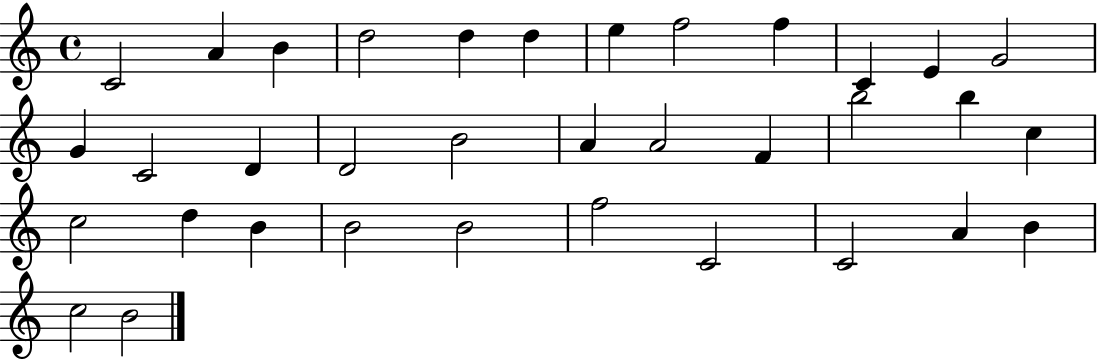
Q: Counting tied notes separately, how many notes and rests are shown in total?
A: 35